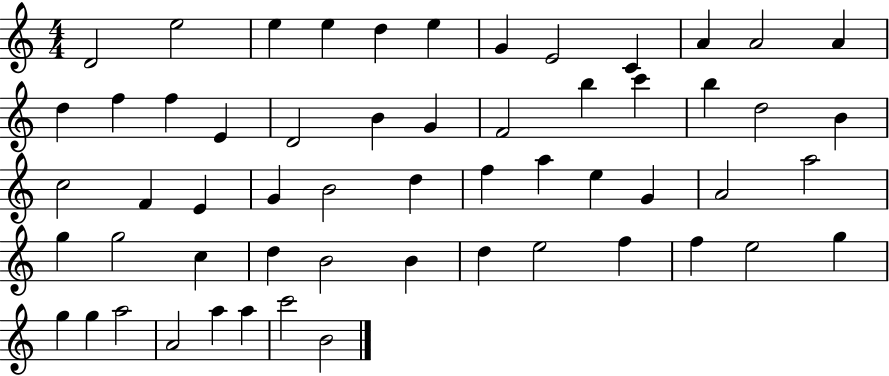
D4/h E5/h E5/q E5/q D5/q E5/q G4/q E4/h C4/q A4/q A4/h A4/q D5/q F5/q F5/q E4/q D4/h B4/q G4/q F4/h B5/q C6/q B5/q D5/h B4/q C5/h F4/q E4/q G4/q B4/h D5/q F5/q A5/q E5/q G4/q A4/h A5/h G5/q G5/h C5/q D5/q B4/h B4/q D5/q E5/h F5/q F5/q E5/h G5/q G5/q G5/q A5/h A4/h A5/q A5/q C6/h B4/h